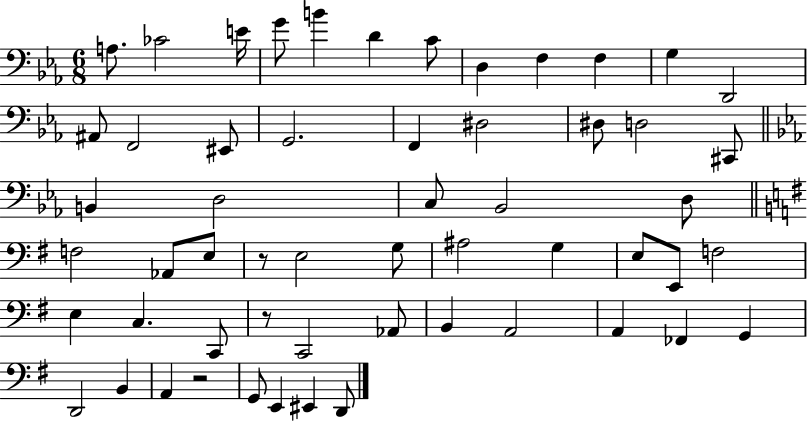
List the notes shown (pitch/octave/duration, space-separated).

A3/e. Cb4/h E4/s G4/e B4/q D4/q C4/e D3/q F3/q F3/q G3/q D2/h A#2/e F2/h E#2/e G2/h. F2/q D#3/h D#3/e D3/h C#2/e B2/q D3/h C3/e Bb2/h D3/e F3/h Ab2/e E3/e R/e E3/h G3/e A#3/h G3/q E3/e E2/e F3/h E3/q C3/q. C2/e R/e C2/h Ab2/e B2/q A2/h A2/q Fb2/q G2/q D2/h B2/q A2/q R/h G2/e E2/q E#2/q D2/e